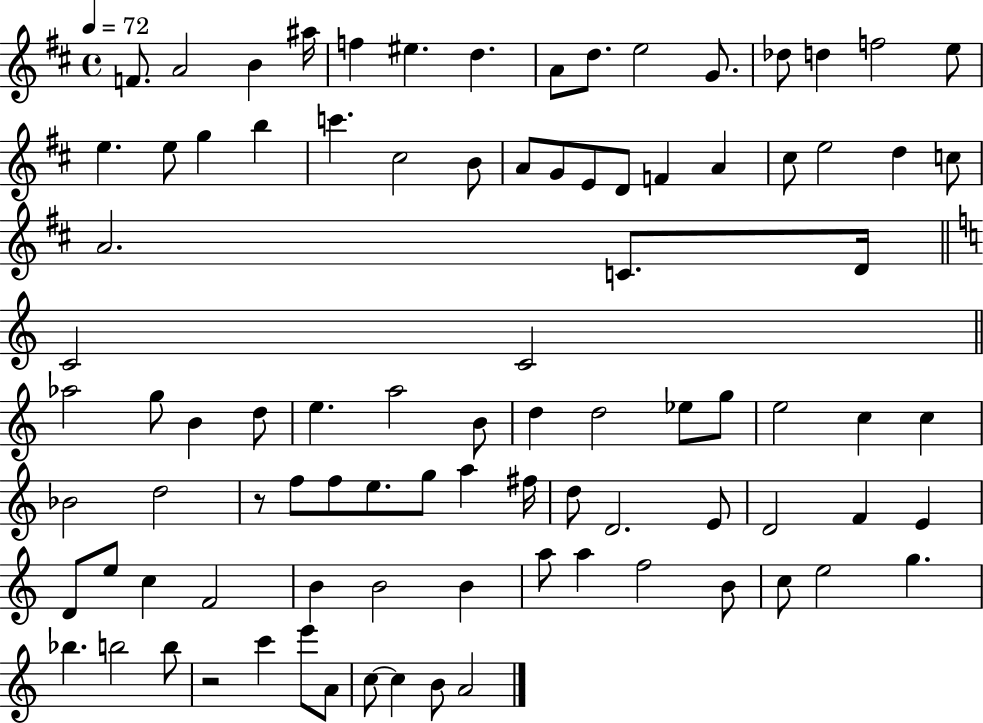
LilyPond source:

{
  \clef treble
  \time 4/4
  \defaultTimeSignature
  \key d \major
  \tempo 4 = 72
  f'8. a'2 b'4 ais''16 | f''4 eis''4. d''4. | a'8 d''8. e''2 g'8. | des''8 d''4 f''2 e''8 | \break e''4. e''8 g''4 b''4 | c'''4. cis''2 b'8 | a'8 g'8 e'8 d'8 f'4 a'4 | cis''8 e''2 d''4 c''8 | \break a'2. c'8. d'16 | \bar "||" \break \key a \minor c'2 c'2 | \bar "||" \break \key c \major aes''2 g''8 b'4 d''8 | e''4. a''2 b'8 | d''4 d''2 ees''8 g''8 | e''2 c''4 c''4 | \break bes'2 d''2 | r8 f''8 f''8 e''8. g''8 a''4 fis''16 | d''8 d'2. e'8 | d'2 f'4 e'4 | \break d'8 e''8 c''4 f'2 | b'4 b'2 b'4 | a''8 a''4 f''2 b'8 | c''8 e''2 g''4. | \break bes''4. b''2 b''8 | r2 c'''4 e'''8 a'8 | c''8~ c''4 b'8 a'2 | \bar "|."
}